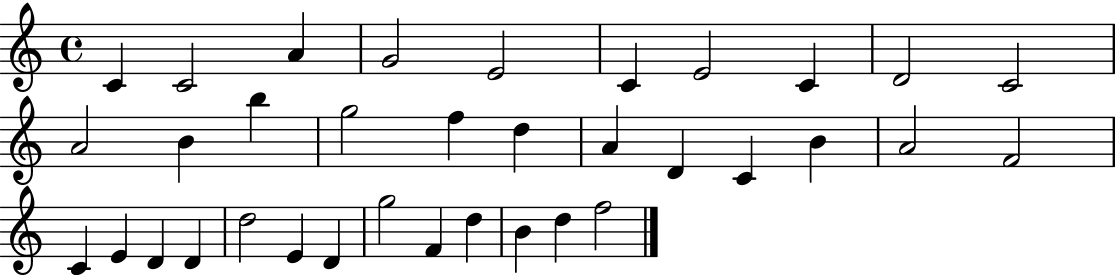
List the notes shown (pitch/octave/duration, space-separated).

C4/q C4/h A4/q G4/h E4/h C4/q E4/h C4/q D4/h C4/h A4/h B4/q B5/q G5/h F5/q D5/q A4/q D4/q C4/q B4/q A4/h F4/h C4/q E4/q D4/q D4/q D5/h E4/q D4/q G5/h F4/q D5/q B4/q D5/q F5/h